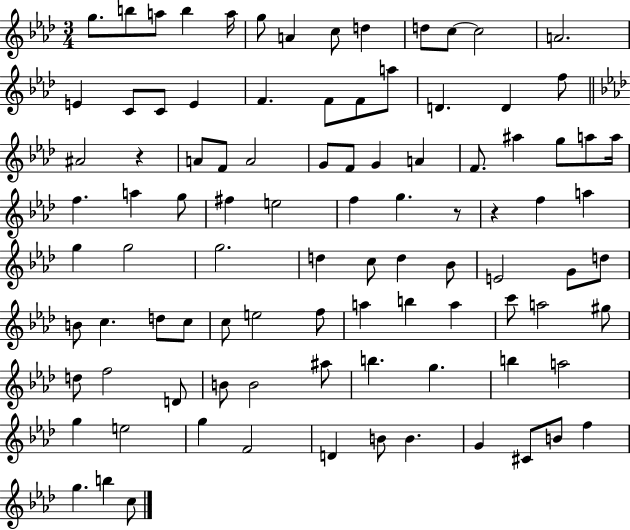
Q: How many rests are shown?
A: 3